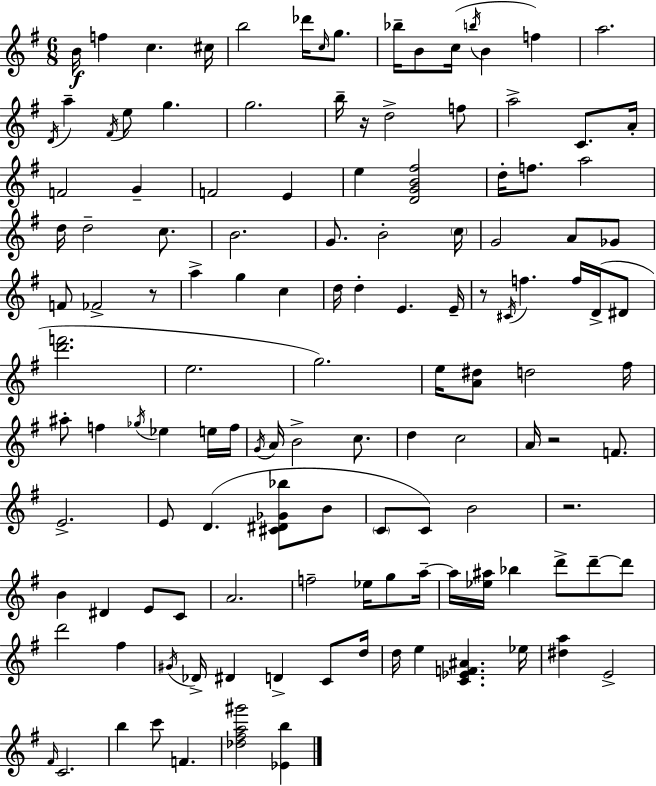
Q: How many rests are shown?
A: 5